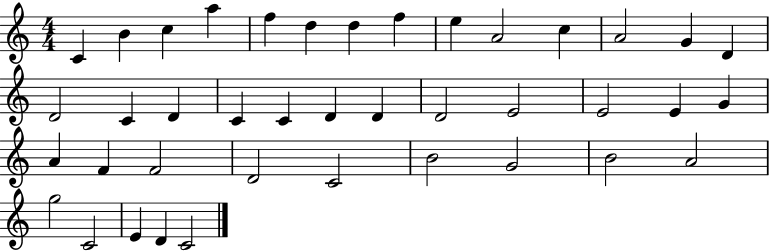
X:1
T:
M:4/4
L:1/8
K:C
C2 B2 c2 a2 | f2 d2 d2 f2 | e2 A4 c2 | A4 G2 D2 |
D4 C2 D2 | C2 C2 D2 D2 | D4 E4 | E4 E2 G2 |
A2 F2 F4 | D4 C4 | B4 G4 | B4 A4 |
g4 C4 | E2 D2 C4 |]